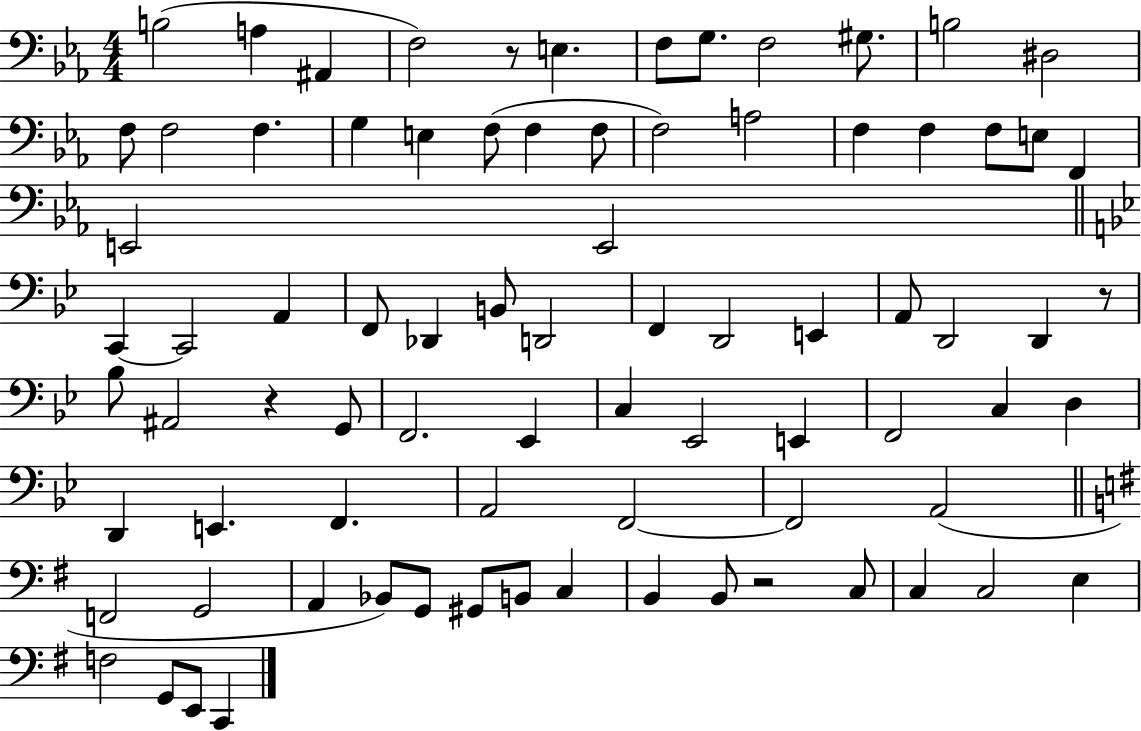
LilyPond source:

{
  \clef bass
  \numericTimeSignature
  \time 4/4
  \key ees \major
  b2( a4 ais,4 | f2) r8 e4. | f8 g8. f2 gis8. | b2 dis2 | \break f8 f2 f4. | g4 e4 f8( f4 f8 | f2) a2 | f4 f4 f8 e8 f,4 | \break e,2 e,2 | \bar "||" \break \key g \minor c,4~ c,2 a,4 | f,8 des,4 b,8 d,2 | f,4 d,2 e,4 | a,8 d,2 d,4 r8 | \break bes8 ais,2 r4 g,8 | f,2. ees,4 | c4 ees,2 e,4 | f,2 c4 d4 | \break d,4 e,4. f,4. | a,2 f,2~ | f,2 a,2( | \bar "||" \break \key e \minor f,2 g,2 | a,4 bes,8) g,8 gis,8 b,8 c4 | b,4 b,8 r2 c8 | c4 c2 e4 | \break f2 g,8 e,8 c,4 | \bar "|."
}